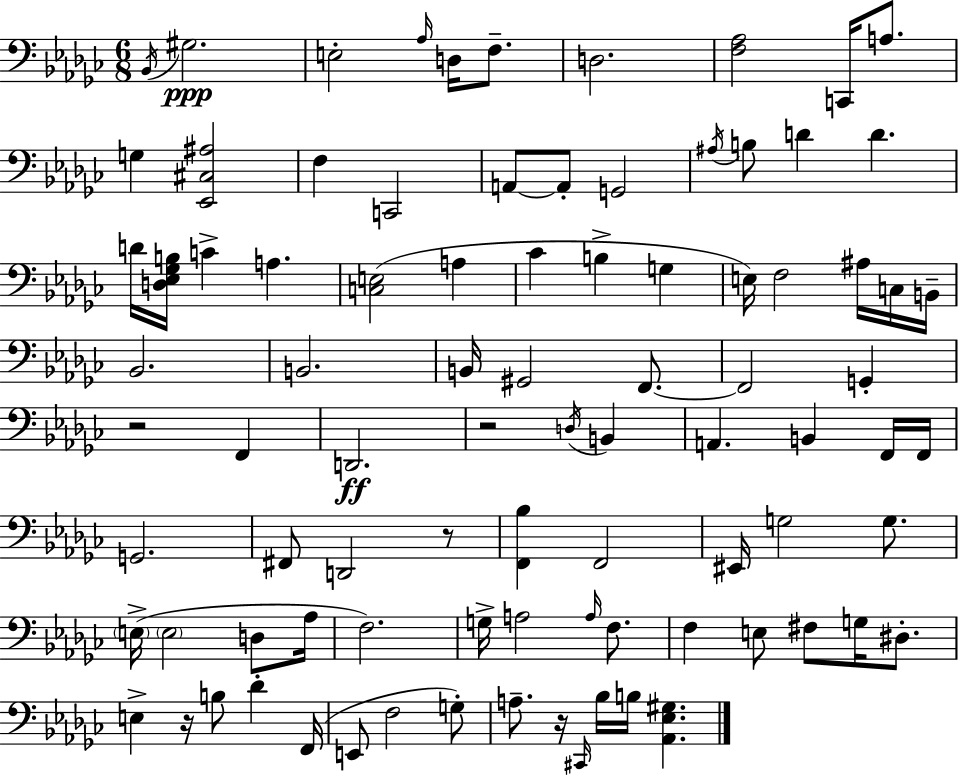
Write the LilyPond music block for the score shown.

{
  \clef bass
  \numericTimeSignature
  \time 6/8
  \key ees \minor
  \acciaccatura { bes,16 }\ppp gis2. | e2-. \grace { aes16 } d16 f8.-- | d2. | <f aes>2 c,16 a8. | \break g4 <ees, cis ais>2 | f4 c,2 | a,8~ a,8-. g,2 | \acciaccatura { ais16 } b8 d'4 d'4. | \break d'16 <d ees ges b>16 c'4-> a4. | <c e>2( a4 | ces'4 b4-> g4 | e16) f2 ais16 c16 b,16-- | \break bes,2. | b,2. | b,16 gis,2 f,8.~ | f,2 g,4-. | \break r2 f,4 | d,2.\ff | r2 \acciaccatura { d16 } b,4 | a,4. b,4 f,16 f,16 | \break g,2. | fis,8 d,2 r8 | <f, bes>4 f,2 | eis,16 g2 g8. | \break \parenthesize e16->( \parenthesize e2 d8 aes16 | f2.) | g16-> a2 \grace { a16 } f8. | f4 e8 fis8 g16 dis8.-. | \break e4-> r16 b8 des'4-. f,16( | e,8 f2 g8-.) | a8.-- r16 \grace { cis,16 } bes16 b16 <aes, ees gis>4. | \bar "|."
}